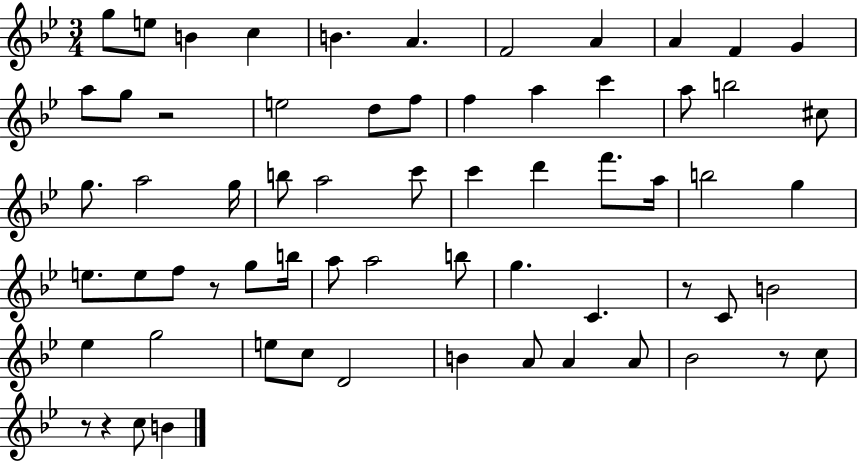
X:1
T:
M:3/4
L:1/8
K:Bb
g =e =B2 c2 | =B3 A3 | F4 A2 | A2 F2 G2 |
a g z4 | =e4 d f | f2 a2 c'2 | a =b4 ^c |
g3/2 a4 g/2 | =b a4 c' | c'2 d'2 f'3/2 a/2 | =b4 g2 |
=e3/2 =e f z g =b/2 | a a4 =b | g3 C3 | z C =B4 |
e2 g4 | =e c D4 | =B2 A A2 A | B4 z c |
z z2 c =B2 |]